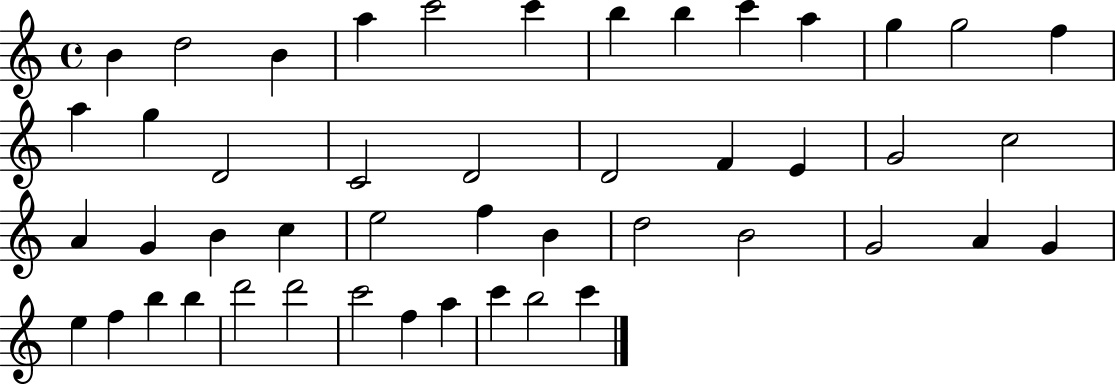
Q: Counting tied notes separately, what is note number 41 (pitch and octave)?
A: D6